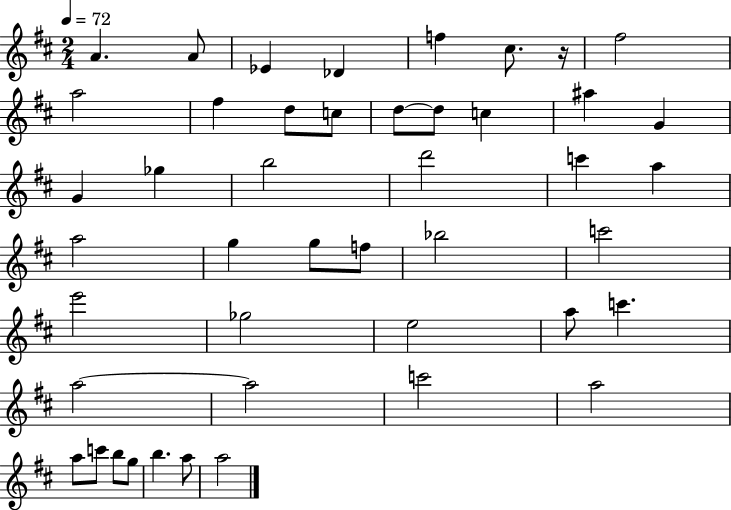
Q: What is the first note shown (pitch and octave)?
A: A4